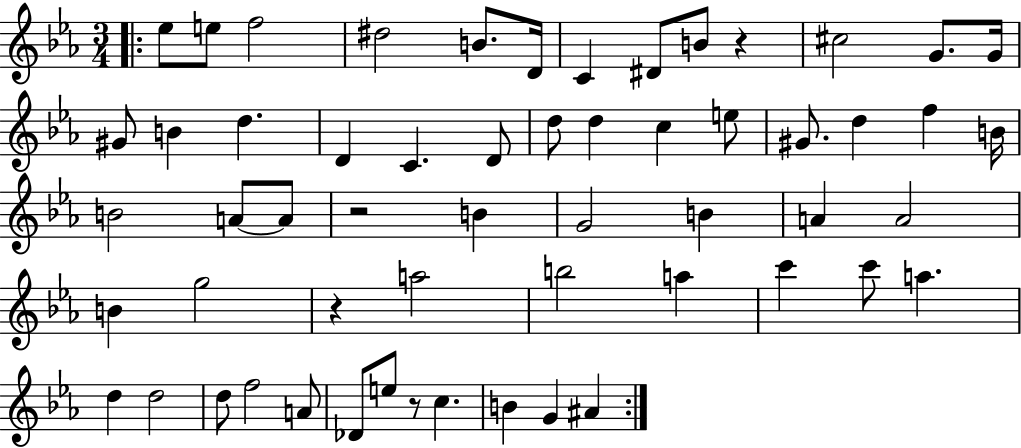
{
  \clef treble
  \numericTimeSignature
  \time 3/4
  \key ees \major
  \repeat volta 2 { \bar ".|:" ees''8 e''8 f''2 | dis''2 b'8. d'16 | c'4 dis'8 b'8 r4 | cis''2 g'8. g'16 | \break gis'8 b'4 d''4. | d'4 c'4. d'8 | d''8 d''4 c''4 e''8 | gis'8. d''4 f''4 b'16 | \break b'2 a'8~ a'8 | r2 b'4 | g'2 b'4 | a'4 a'2 | \break b'4 g''2 | r4 a''2 | b''2 a''4 | c'''4 c'''8 a''4. | \break d''4 d''2 | d''8 f''2 a'8 | des'8 e''8 r8 c''4. | b'4 g'4 ais'4 | \break }
}